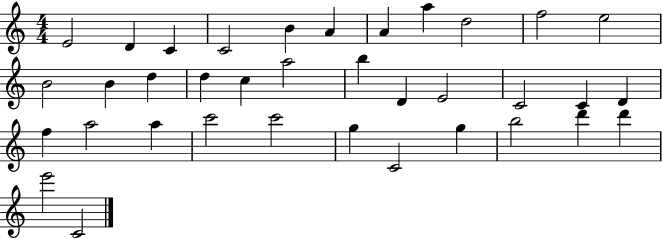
X:1
T:
M:4/4
L:1/8
K:C
E4 D2 C2 | C4 B2 A2 | A2 a2 d4 | f4 e4 |
B4 B2 d2 | d2 c2 a4 | b2 D2 E4 | C4 C2 D2 |
f2 a4 a2 | c'4 c'4 | g2 C4 g2 | b4 d'2 d'2 |
e'4 C4 |]